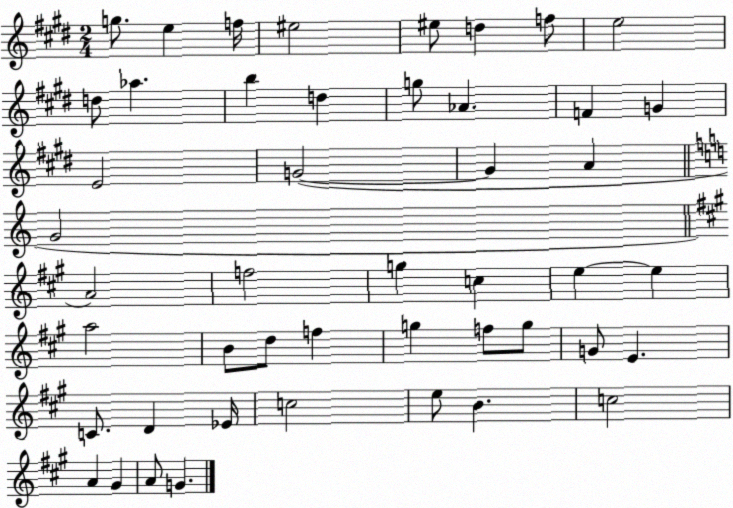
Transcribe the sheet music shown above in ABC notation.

X:1
T:
M:2/4
L:1/8
K:E
=g3/2 e2 =f/2 | ^e4 | ^e =d2 =f | e4 |
=d _a3 | b2 =d2 | =g _A3 | =F2 =G2 |
E4 | (=G4- | =G2 A2 ||
K:C
G4 ||
K:A
A4) | =f4 | =g2 =c2 | e2- e2 |
a4 | B d =f2 | =g2 =f =g | =G E3 |
=C3/2 D2 _E/2 | =c4 | e B3 | =c4 |
A2 G2 | A =G3 |]